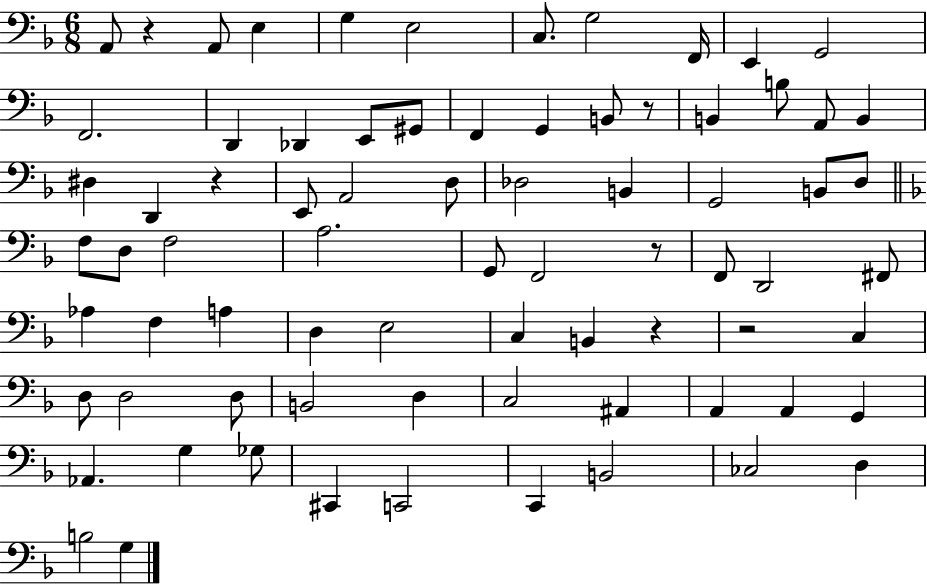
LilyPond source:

{
  \clef bass
  \numericTimeSignature
  \time 6/8
  \key f \major
  a,8 r4 a,8 e4 | g4 e2 | c8. g2 f,16 | e,4 g,2 | \break f,2. | d,4 des,4 e,8 gis,8 | f,4 g,4 b,8 r8 | b,4 b8 a,8 b,4 | \break dis4 d,4 r4 | e,8 a,2 d8 | des2 b,4 | g,2 b,8 d8 | \break \bar "||" \break \key f \major f8 d8 f2 | a2. | g,8 f,2 r8 | f,8 d,2 fis,8 | \break aes4 f4 a4 | d4 e2 | c4 b,4 r4 | r2 c4 | \break d8 d2 d8 | b,2 d4 | c2 ais,4 | a,4 a,4 g,4 | \break aes,4. g4 ges8 | cis,4 c,2 | c,4 b,2 | ces2 d4 | \break b2 g4 | \bar "|."
}